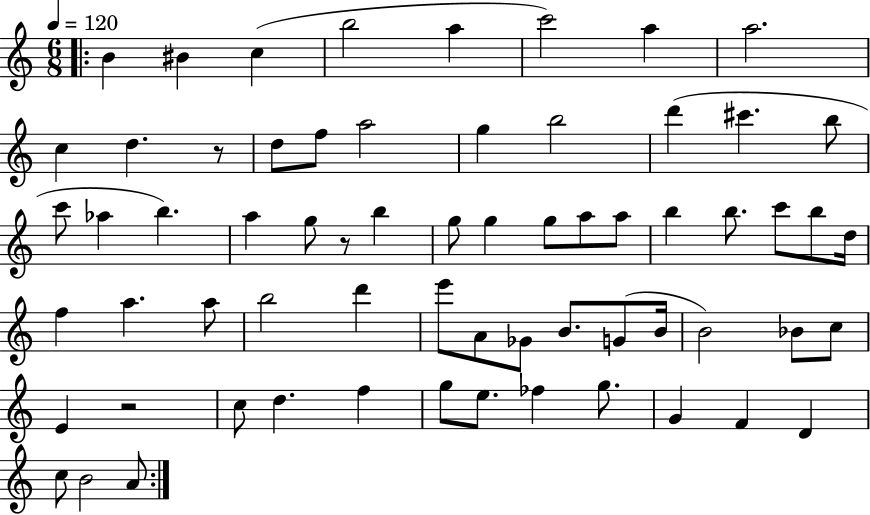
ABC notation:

X:1
T:
M:6/8
L:1/8
Q:1/4=120
K:C
|: B2 ^B2 (c2 | b4 a2 | c'4) a2 | a6 |
c2 d3 z | d f a4 | g2 b4 | (d'2 ^c'3 b |
c' _a2 b3) | a2 g z b2 | g g2 g a a | b2 b3/2 c' b d/2 |
f2 a3 a | b4 d'2 | e' A _G B3/2 (=G B/2 | B4) _B c |
E2 z4 | c d3 f2 | g e3/2 _f2 g3/2 | G2 F2 D2 |
c B4 A :|